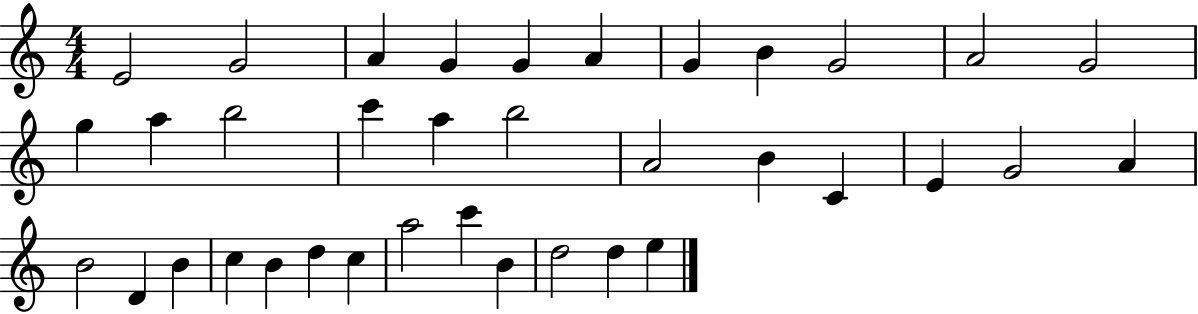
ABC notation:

X:1
T:
M:4/4
L:1/8
K:C
E4 G4 | A2 G2 G2 A2 | G2 B2 G4 | A4 G4 |
g2 a2 b4 | c'2 a2 b4 | A4 B2 C2 | E2 G4 A2 |
B4 D2 B2 | c2 B2 d2 c2 | a4 c'2 B2 | d4 d2 e2 |]